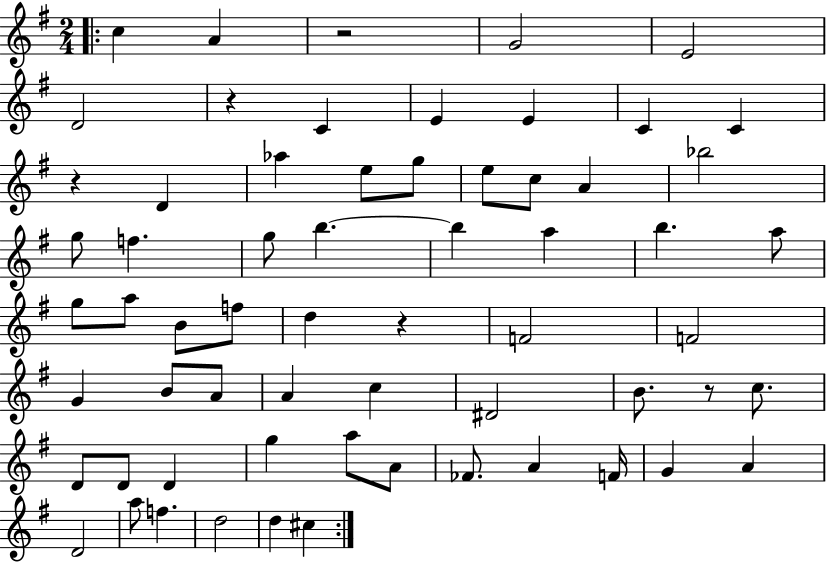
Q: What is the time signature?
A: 2/4